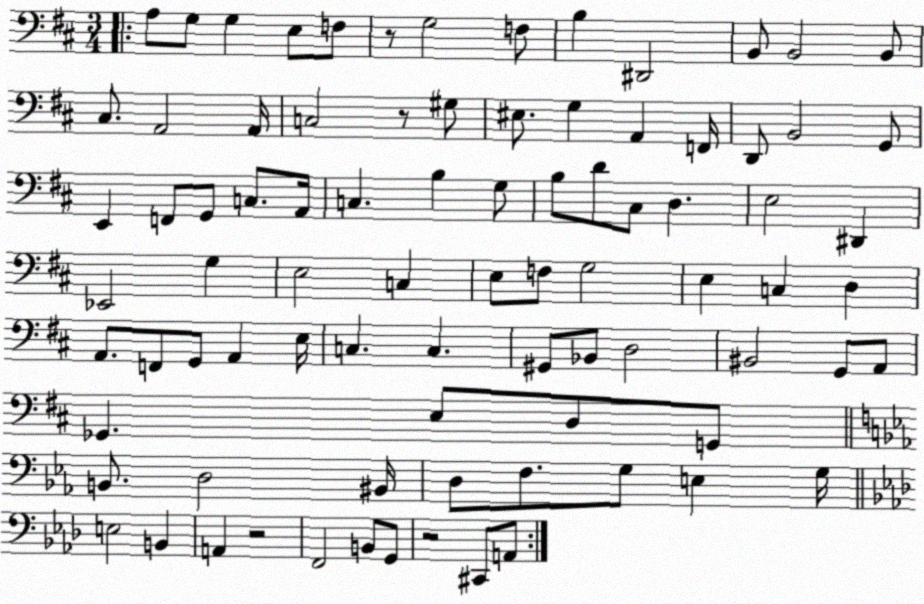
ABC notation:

X:1
T:
M:3/4
L:1/8
K:D clef=bass
|: A, G, G,2 E, =F, | z G,4 =F, | B,2 ^D,,4 | B,, B,,4 B,, |
C,3/2 A,,4 A,,/2 | =C,4 z ^G, | ^E,3/2 G,2 A,,2 =F,,/2 | D,, B,,4 G,, |
E,,2 =F,, G,, =C,3/2 A,,/2 | =C,3 B,2 G, | B, D C, D,3 | E,4 ^D,,2 |
_E,,4 G,2 | E,4 =C,2 | E, =F, G,4 | E,2 =C,2 D,2 |
A,,3/2 =F,, G,, A,,2 E,/2 | =C,3 =C,3 | ^G,, _B,, D,4 | ^B,,4 G,, A,, |
_G,,3 E, D, =G,, ||
K:Eb clef=bass
=B,,3/2 D,4 ^B,,/2 | D, F,3/2 G, =E,2 G,/2 ||
K:Ab clef=bass
=E,4 =B,,2 | =A,,2 z4 | F,,4 =B,, G,, | z4 ^C,, =A,, :|